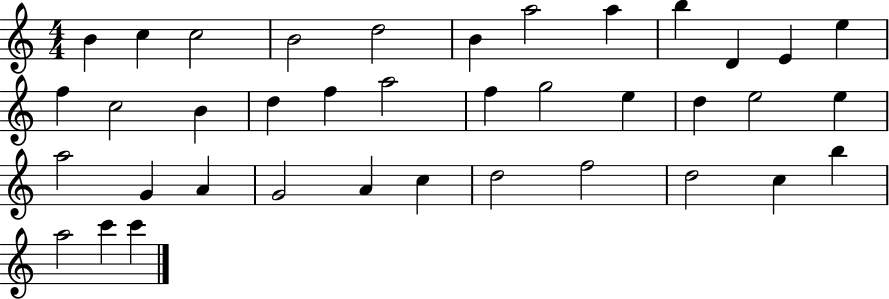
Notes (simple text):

B4/q C5/q C5/h B4/h D5/h B4/q A5/h A5/q B5/q D4/q E4/q E5/q F5/q C5/h B4/q D5/q F5/q A5/h F5/q G5/h E5/q D5/q E5/h E5/q A5/h G4/q A4/q G4/h A4/q C5/q D5/h F5/h D5/h C5/q B5/q A5/h C6/q C6/q